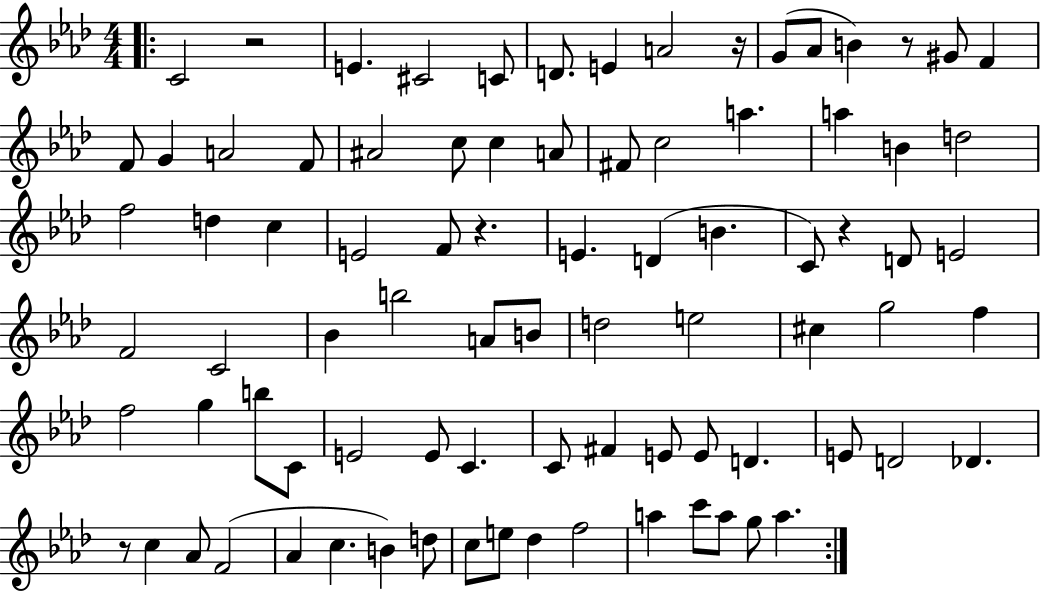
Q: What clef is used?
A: treble